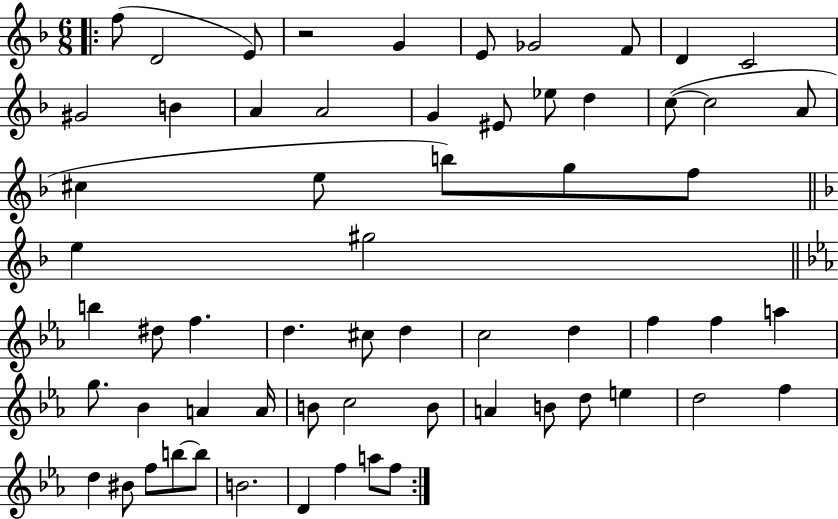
{
  \clef treble
  \numericTimeSignature
  \time 6/8
  \key f \major
  \repeat volta 2 { \bar ".|:" f''8( d'2 e'8) | r2 g'4 | e'8 ges'2 f'8 | d'4 c'2 | \break gis'2 b'4 | a'4 a'2 | g'4 eis'8 ees''8 d''4 | c''8~( c''2 a'8 | \break cis''4 e''8 b''8) g''8 f''8 | \bar "||" \break \key f \major e''4 gis''2 | \bar "||" \break \key c \minor b''4 dis''8 f''4. | d''4. cis''8 d''4 | c''2 d''4 | f''4 f''4 a''4 | \break g''8. bes'4 a'4 a'16 | b'8 c''2 b'8 | a'4 b'8 d''8 e''4 | d''2 f''4 | \break d''4 bis'8 f''8 b''8~ b''8 | b'2. | d'4 f''4 a''8 f''8 | }
}